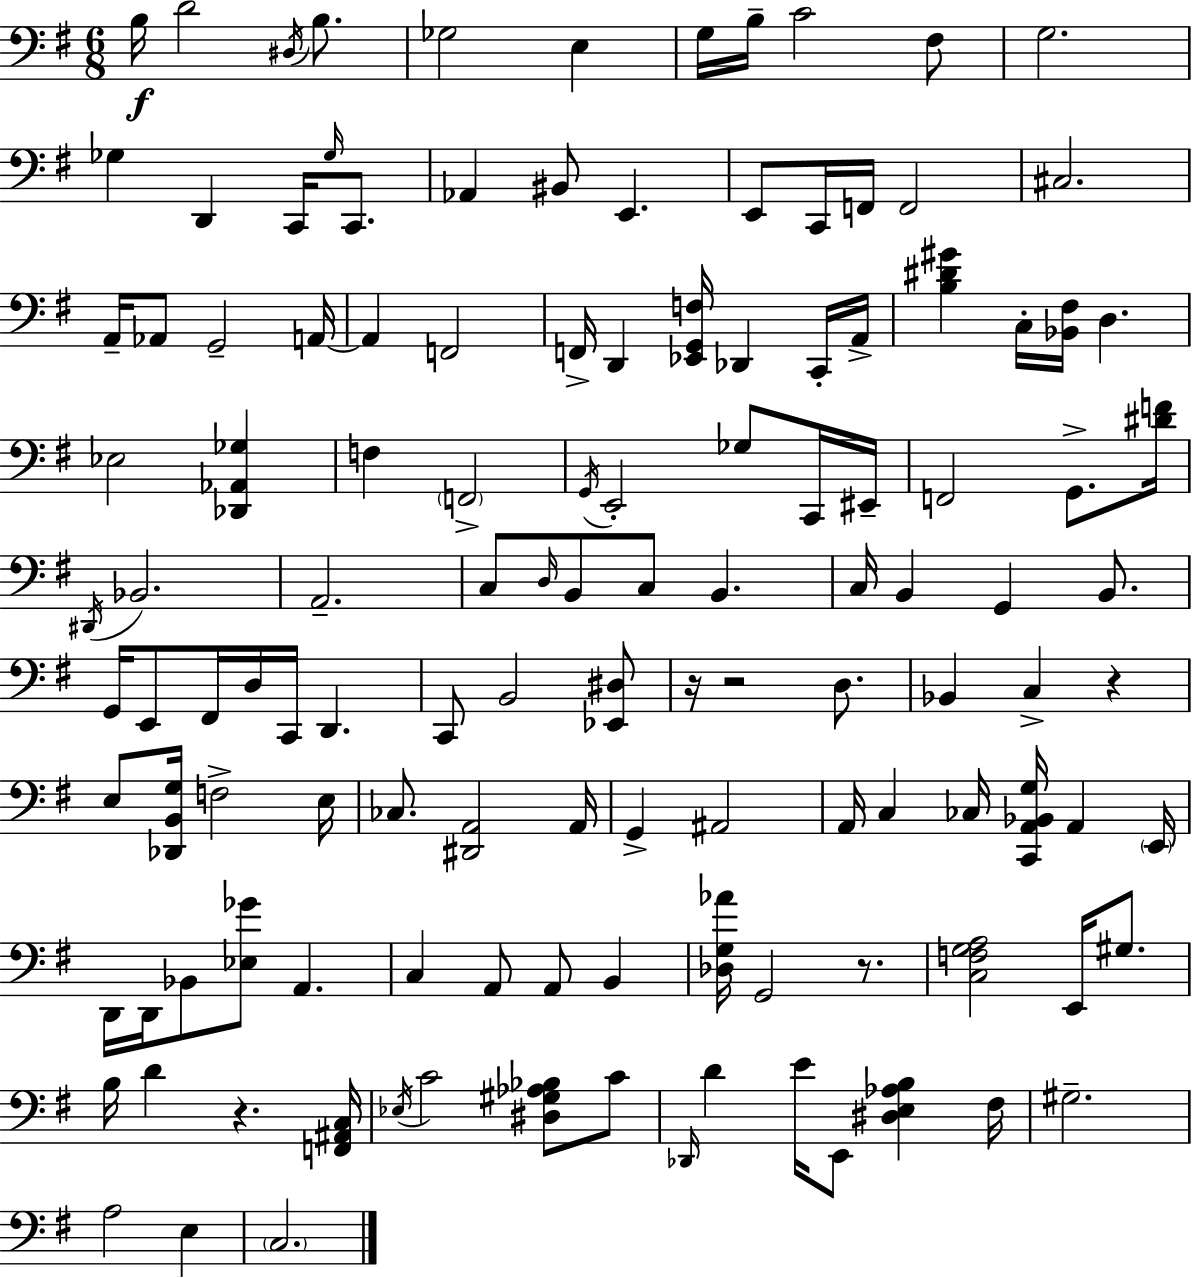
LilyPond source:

{
  \clef bass
  \numericTimeSignature
  \time 6/8
  \key e \minor
  b16\f d'2 \acciaccatura { dis16 } b8. | ges2 e4 | g16 b16-- c'2 fis8 | g2. | \break ges4 d,4 c,16 \grace { ges16 } c,8. | aes,4 bis,8 e,4. | e,8 c,16 f,16 f,2 | cis2. | \break a,16-- aes,8 g,2-- a,16~ | a,4 f,2 | f,16-> d,4 <ees, g, f>16 des,4 c,16-. a,16-> | <b dis' gis'>4 c16-. <bes, fis>16 d4. | \break ees2 <des, aes, ges>4 | f4 \parenthesize f,2-> | \acciaccatura { g,16 } e,2-. ges8 c,16 eis,16-- | f,2 g,8.-> <dis' f'>16 | \break \acciaccatura { dis,16 } bes,2. | a,2.-- | c8 \grace { d16 } b,8 c8 b,4. | c16 b,4 g,4 b,8. | \break g,16 e,8 fis,16 d16 c,16 d,4. | c,8 b,2 <ees, dis>8 | r16 r2 d8. | bes,4 c4-> r4 | \break e8 <des, b, g>16 f2-> e16 | ces8. <dis, a,>2 a,16 | g,4-> ais,2 | a,16 c4 ces16 <c, a, bes, g>16 a,4 \parenthesize e,16 | \break d,16 d,16 bes,8 <ees ges'>8 a,4. | c4 a,8 a,8 b,4 | <des g aes'>16 g,2 r8. | <c f g a>2 e,16 gis8. | \break b16 d'4 r4. <f, ais, c>16 | \acciaccatura { ees16 } c'2 <dis gis aes bes>8 c'8 | \grace { des,16 } d'4 e'16 e,8 <dis e aes b>4 fis16 | gis2.-- | \break a2 e4 | \parenthesize c2. | \bar "|."
}